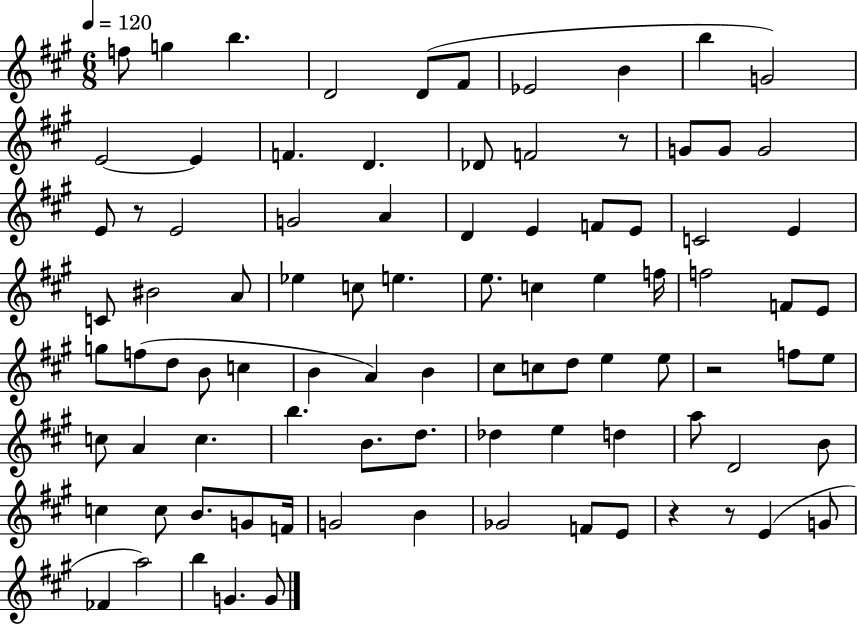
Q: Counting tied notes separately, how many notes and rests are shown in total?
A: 91